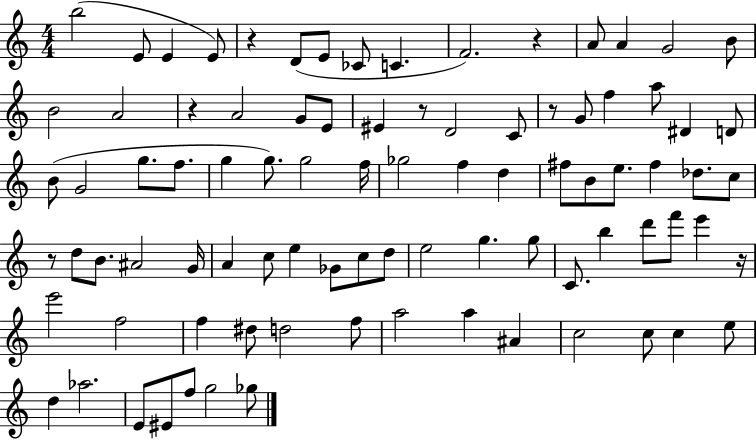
B5/h E4/e E4/q E4/e R/q D4/e E4/e Cb4/e C4/q. F4/h. R/q A4/e A4/q G4/h B4/e B4/h A4/h R/q A4/h G4/e E4/e E#4/q R/e D4/h C4/e R/e G4/e F5/q A5/e D#4/q D4/e B4/e G4/h G5/e. F5/e. G5/q G5/e. G5/h F5/s Gb5/h F5/q D5/q F#5/e B4/e E5/e. F#5/q Db5/e. C5/e R/e D5/e B4/e. A#4/h G4/s A4/q C5/e E5/q Gb4/e C5/e D5/e E5/h G5/q. G5/e C4/e. B5/q D6/e F6/e E6/q R/s E6/h F5/h F5/q D#5/e D5/h F5/e A5/h A5/q A#4/q C5/h C5/e C5/q E5/e D5/q Ab5/h. E4/e E#4/e F5/e G5/h Gb5/e